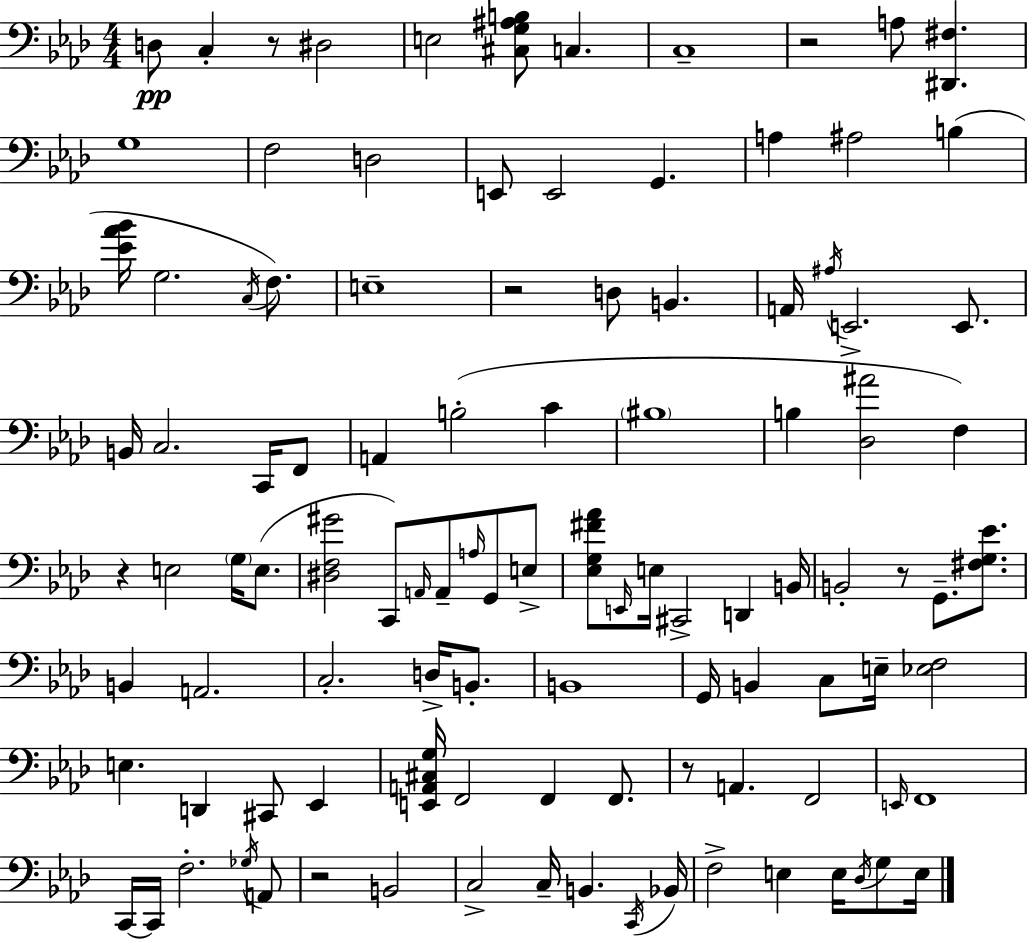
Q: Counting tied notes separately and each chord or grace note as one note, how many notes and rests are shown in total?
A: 106